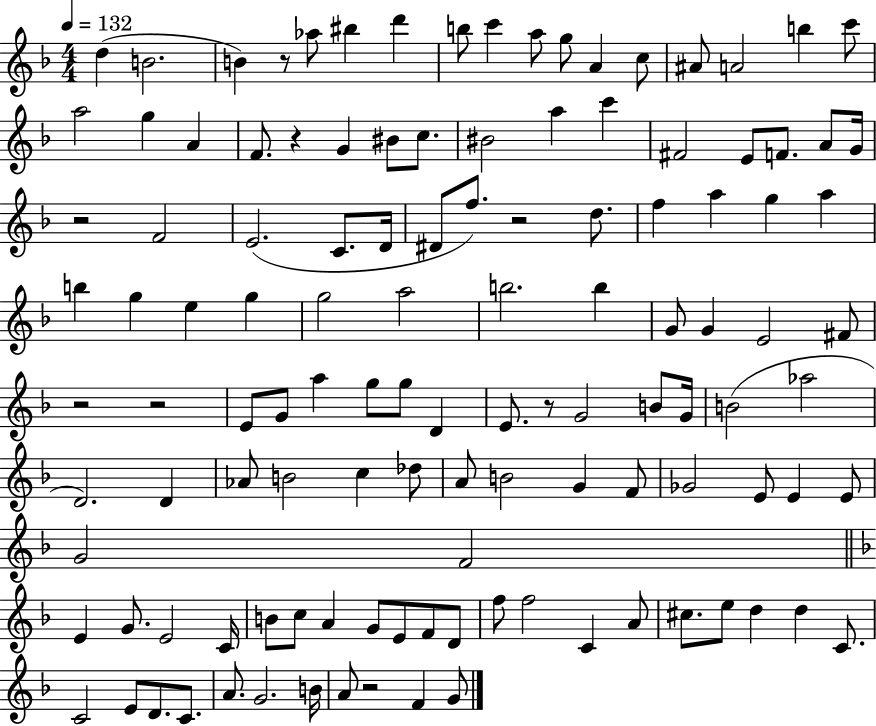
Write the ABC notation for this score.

X:1
T:
M:4/4
L:1/8
Q:1/4=132
K:F
(d2 =B6 | =B2) z _a ^b2 d'2 | =b c'2 a g A2 c | ^A =A4 =b2 c' |
a4 g2 A2 | F3/2 z2 G2 ^B c3/2 | ^B4 a2 c'2 | ^F4 E =F3/2 A G/2 |
z4 F4 | (E6 C3/2 D/2 | ^D f3/2) z4 =d3/2 | f2 a2 g2 a2 |
=b2 g2 e2 g2 | g4 a4 | =b6 =b2 | G G2 E4 ^F |
z4 z4 | E G a2 g g D2 | E3/2 z G4 =B G/2 | (=B4 _a4 |
D6) D2 | _A =B4 c2 _d | A =B4 G2 F | _G4 E E2 E |
G4 F4 ||
K:Dm
E2 G3/2 E4 C/2 | =B c A2 G E F D | f f4 C2 A | ^c3/2 e d2 d2 =C3/2 |
C4 E D3/2 C3/2 | A3/2 G6 =B/2 | A z4 F2 G |]